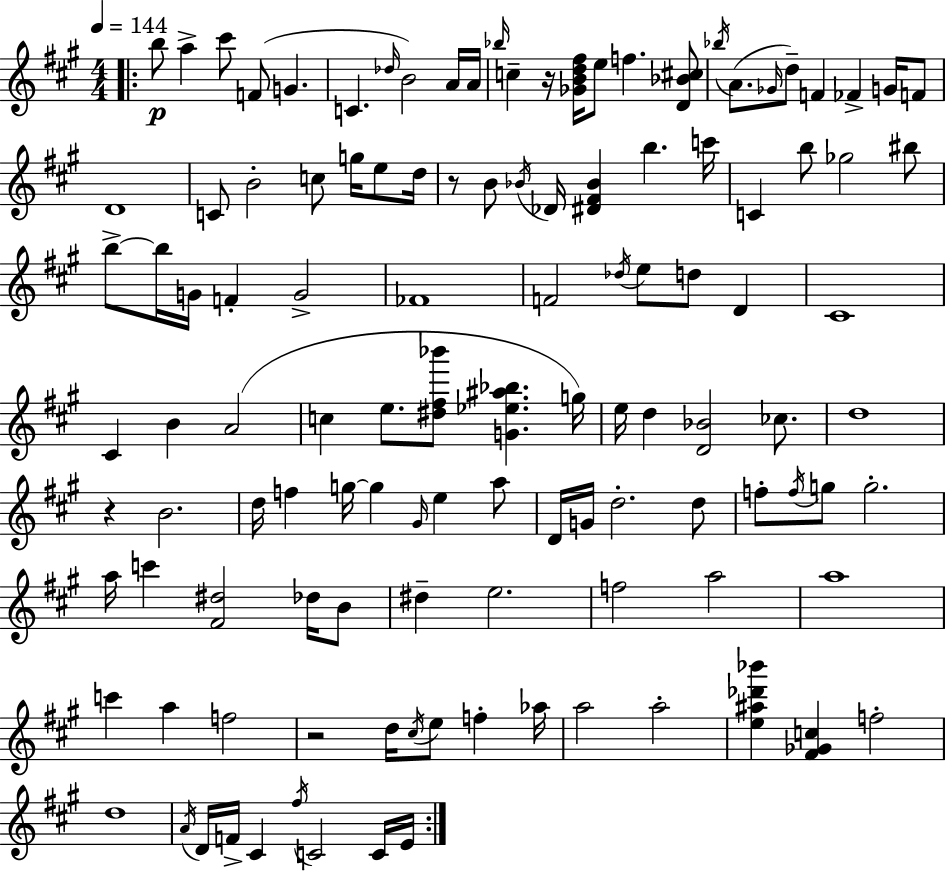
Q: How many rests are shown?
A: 4